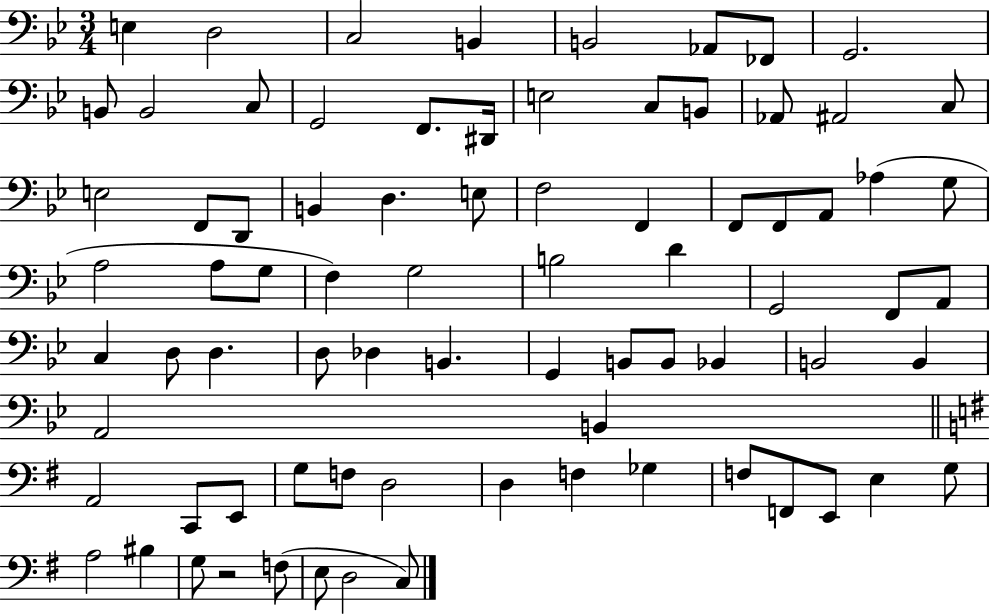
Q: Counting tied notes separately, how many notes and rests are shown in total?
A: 79